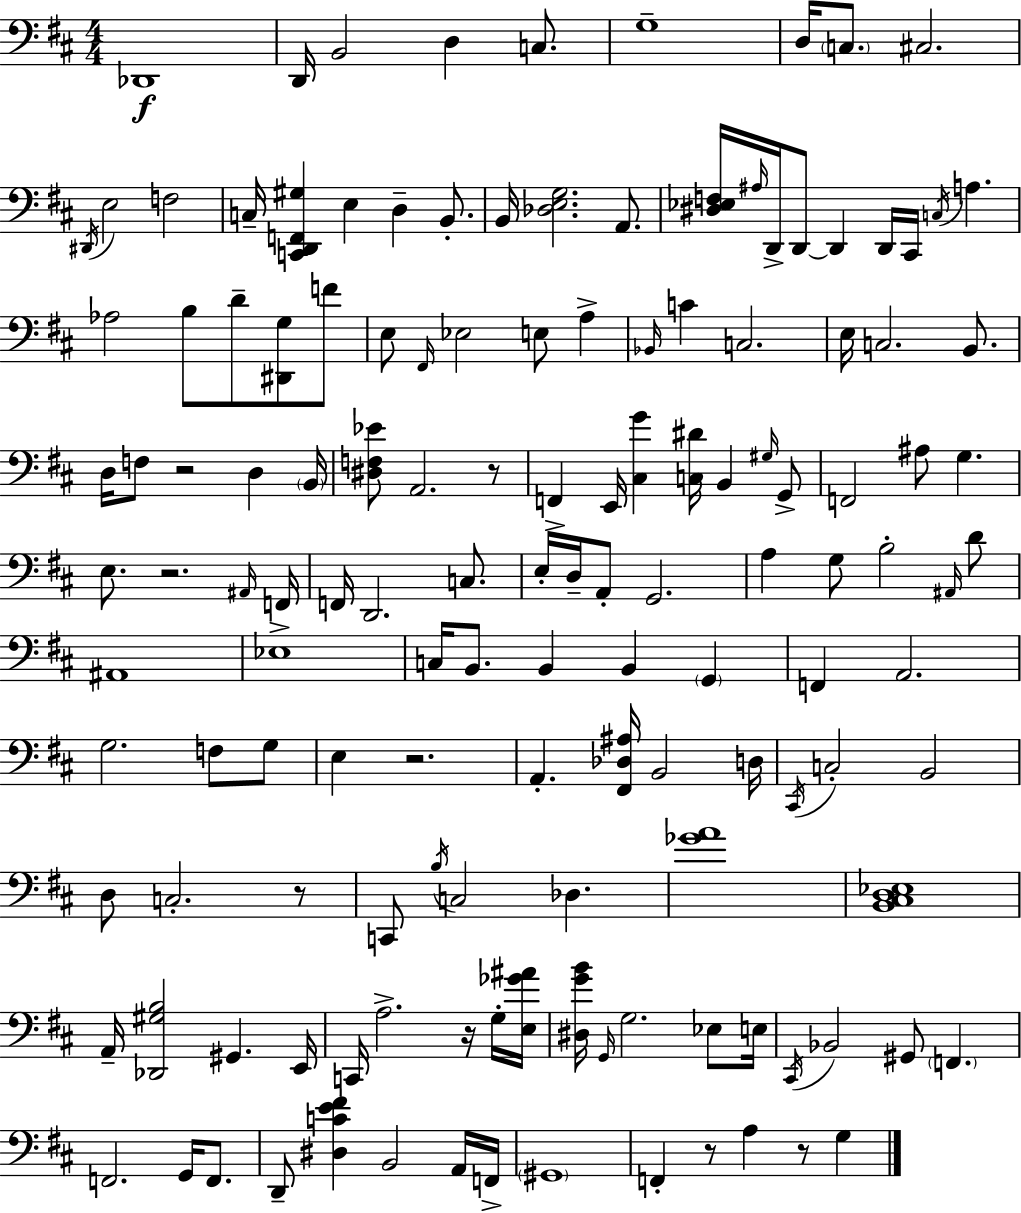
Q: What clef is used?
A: bass